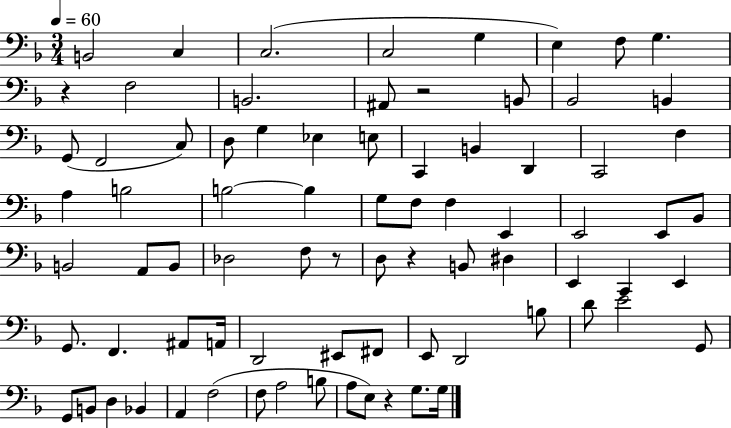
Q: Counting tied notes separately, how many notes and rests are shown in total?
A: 79